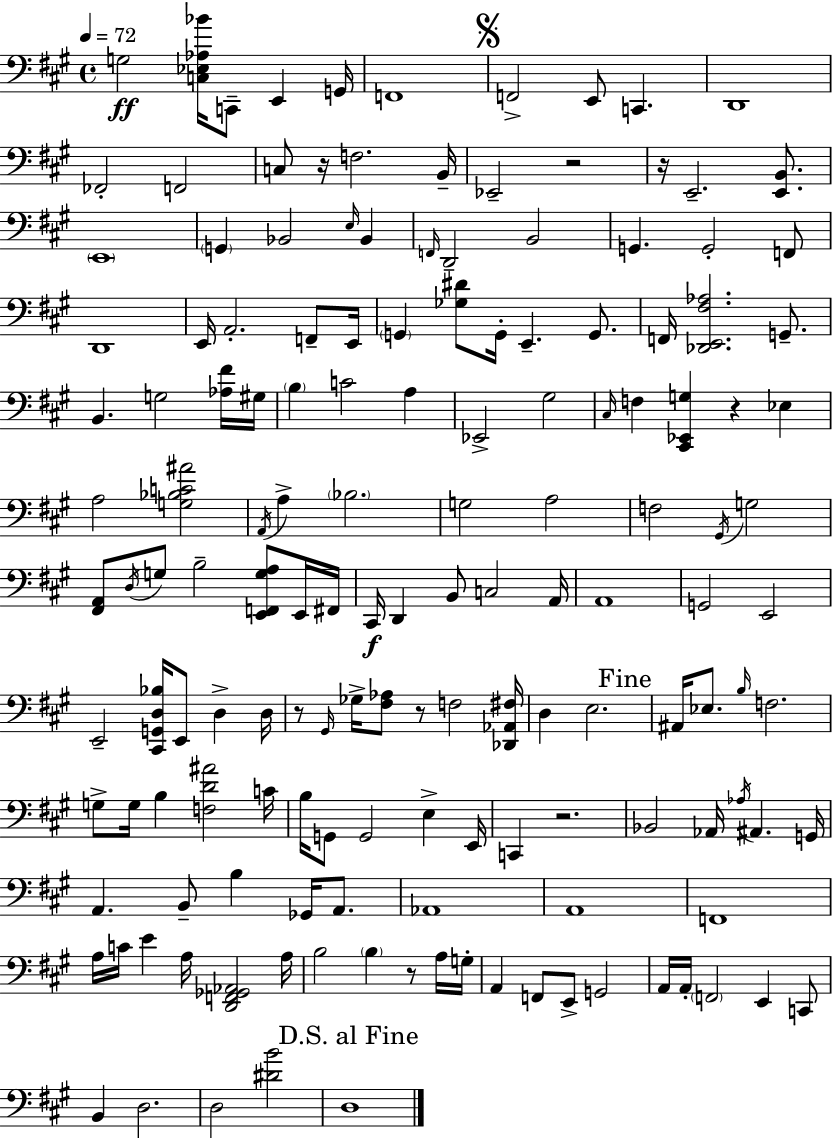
{
  \clef bass
  \time 4/4
  \defaultTimeSignature
  \key a \major
  \tempo 4 = 72
  g2\ff <c ees aes bes'>16 c,8-- e,4 g,16 | f,1 | \mark \markup { \musicglyph "scripts.segno" } f,2-> e,8 c,4. | d,1 | \break fes,2-. f,2 | c8 r16 f2. b,16-- | ees,2-- r2 | r16 e,2.-- <e, b,>8. | \break \parenthesize e,1 | \parenthesize g,4 bes,2 \grace { e16 } bes,4 | \grace { f,16 } d,2-- b,2 | g,4. g,2-. f,8 | \break d,1 | e,16 a,2.-. f,8-- e,16 | \parenthesize g,4 <ges dis'>8 g,16-. e,4.-- g,8. | f,16 <des, e, fis aes>2. g,8.-- | \break b,4. g2 <aes fis'>16 gis16 | \parenthesize b4 c'2 a4 | ees,2-> gis2 | \grace { cis16 } f4 <cis, ees, g>4 r4 ees4 | \break a2 <g bes c' ais'>2 | \acciaccatura { a,16 } a4-> \parenthesize bes2. | g2 a2 | f2 \acciaccatura { gis,16 } g2 | \break <fis, a,>8 \acciaccatura { d16 } g8 b2-- <e, f, g a>8 e,16 fis,16 | cis,16\f d,4 b,8 c2 a,16 | a,1 | g,2 e,2 | \break e,2-- <cis, g, d bes>16 e,8 d4-> d16 | r8 \grace { gis,16 } ges16-> <fis aes>8 r8 f2 <des, aes, fis>16 | d4 e2. | \once \override Score.RehearsalMark.break-visibility = #begin-of-line-invisible \once \override Score.RehearsalMark.self-alignment-X = #RIGHT \mark "Fine" ais,16 ees8. \grace { b16 } f2. | \break g8-> g16 b4 <f d' ais'>2 c'16 | b16 g,8 g,2 e4-> e,16 | c,4 r2. | bes,2 aes,16 \acciaccatura { aes16 } ais,4. g,16 | \break a,4. b,8-- b4 ges,16 a,8. | aes,1 | a,1 | f,1 | \break a16 c'16 e'4 a16 <d, f, ges, aes,>2 a16 | b2 \parenthesize b4 r8 a16 g16-. | a,4 f,8 e,8-> g,2 | a,16 a,16-. \parenthesize f,2 e,4 c,8 | \break b,4 d2. | d2 <dis' b'>2 | d1 | \once \override Score.RehearsalMark.break-visibility = #begin-of-line-invisible \once \override Score.RehearsalMark.self-alignment-X = #RIGHT \mark "D.S. al Fine" \bar "|."
}